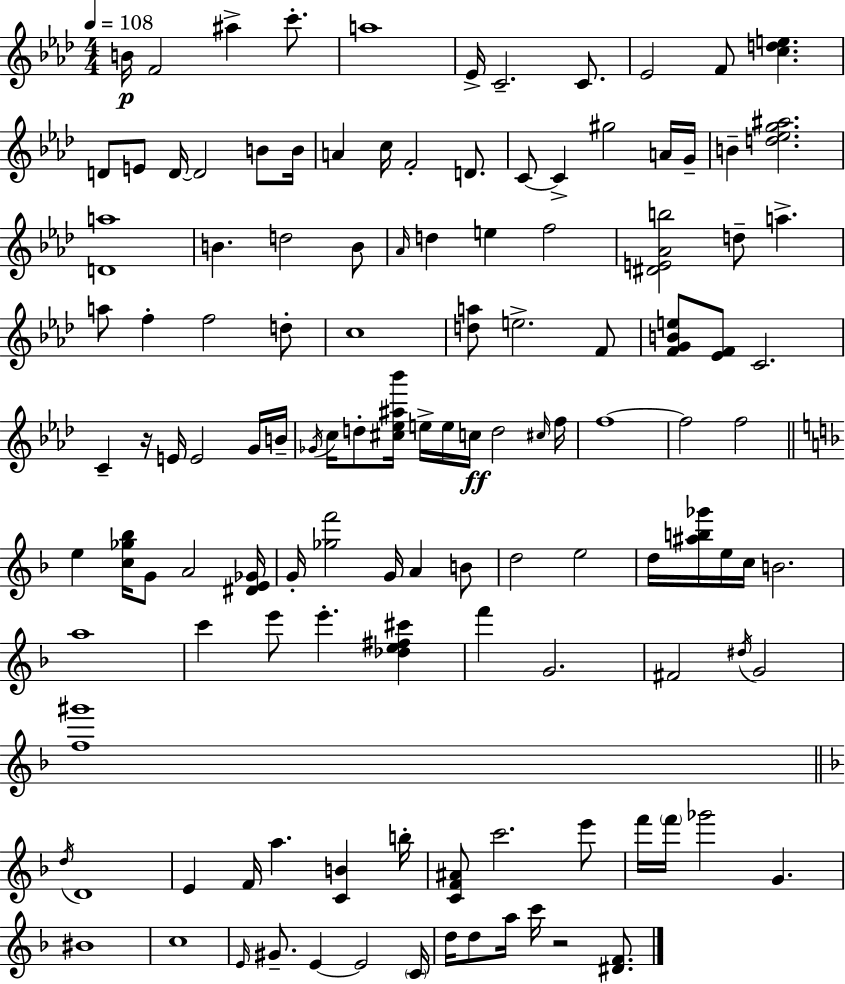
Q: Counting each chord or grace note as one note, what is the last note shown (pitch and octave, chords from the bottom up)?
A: [D#4,F4]